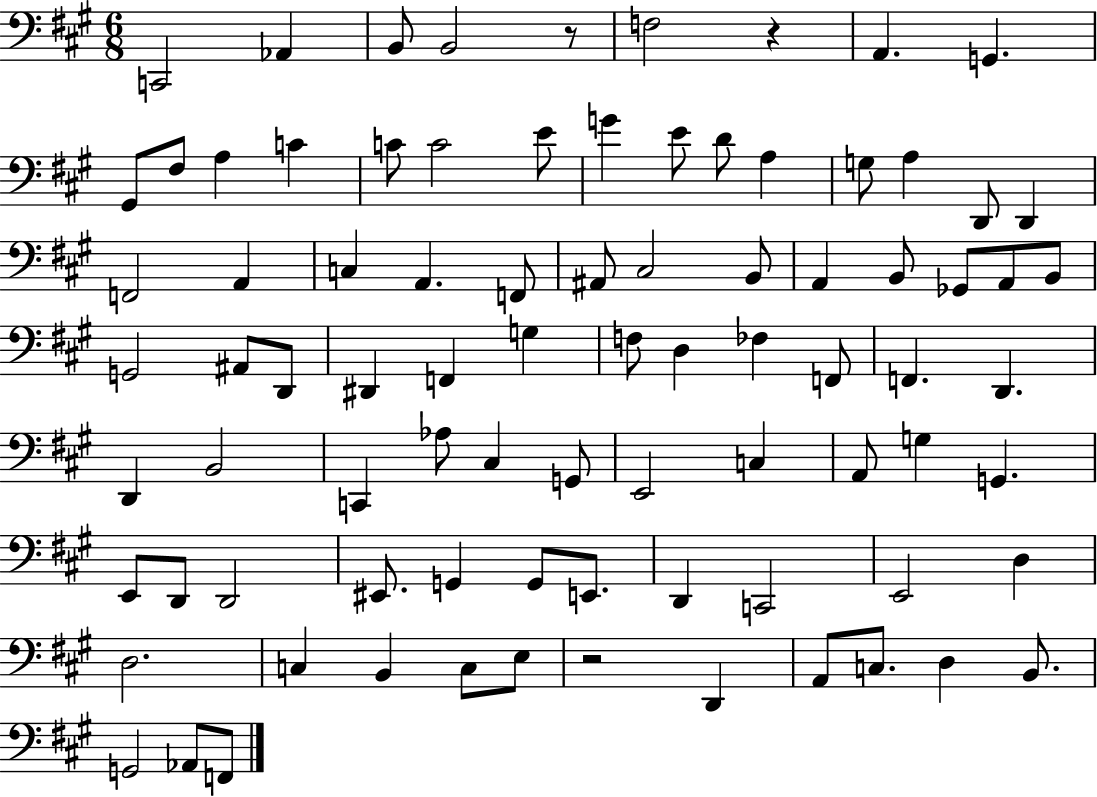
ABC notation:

X:1
T:
M:6/8
L:1/8
K:A clef=bass
=C,,4 _A,,2 | B,, B,,4 z | =F,4 z2 | A,,3 =G,,3 |
G,, F, A,2 =C2 | =C =C4 E | =G2 E D A,2 | =G, A,2 D,, D,,2 |
=F,,4 A,,2 | =C,2 A,,3 =F,, | ^A,, C,4 B,, | A,,2 B,, _G,, A,, B,, |
=G,,4 ^A,, D,, | ^D,,2 =F,,2 =G,2 | =F, D,2 _F,2 =F,, | =F,,3 D,,3 |
D,,2 B,,4 | =C,,2 _A, ^C,2 =G,, | E,,4 =C,2 | A,, =G,2 =G,,3 |
E,, D,, D,,4 | ^E,,3/2 =G,,2 =G,, =E,,3/2 | D,,2 =C,,4 | E,,4 D,2 |
D,6 | =C,2 B,,2 =C, E, | z4 D,,2 | A,, =C,3/2 D,2 B,,3/2 |
=G,,4 _A,, =F,, |]